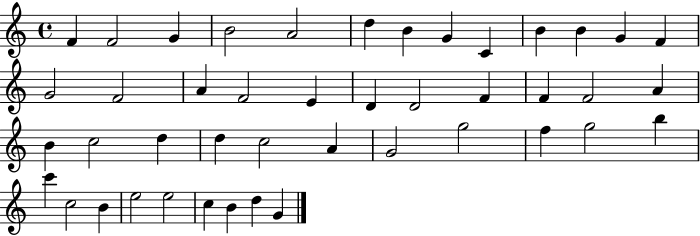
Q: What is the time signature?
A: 4/4